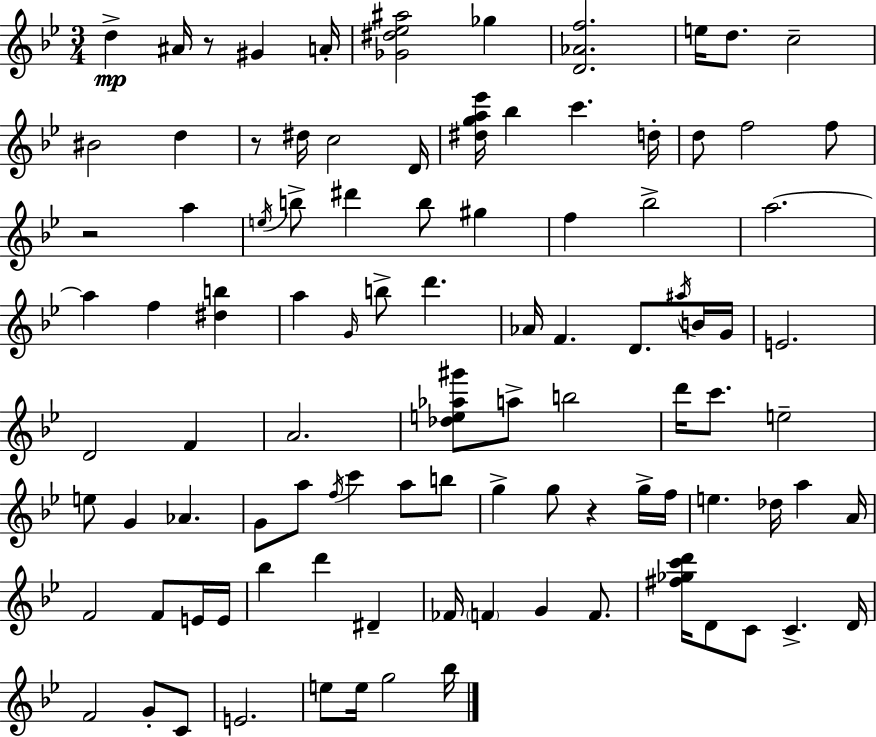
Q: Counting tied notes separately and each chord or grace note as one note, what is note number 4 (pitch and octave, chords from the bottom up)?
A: A4